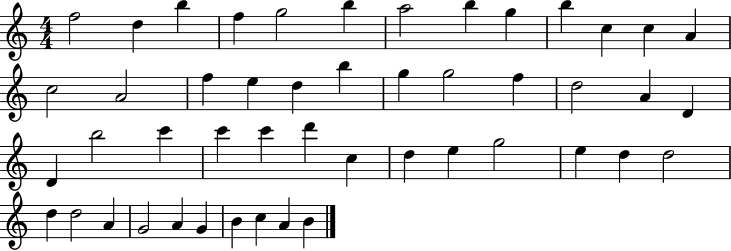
{
  \clef treble
  \numericTimeSignature
  \time 4/4
  \key c \major
  f''2 d''4 b''4 | f''4 g''2 b''4 | a''2 b''4 g''4 | b''4 c''4 c''4 a'4 | \break c''2 a'2 | f''4 e''4 d''4 b''4 | g''4 g''2 f''4 | d''2 a'4 d'4 | \break d'4 b''2 c'''4 | c'''4 c'''4 d'''4 c''4 | d''4 e''4 g''2 | e''4 d''4 d''2 | \break d''4 d''2 a'4 | g'2 a'4 g'4 | b'4 c''4 a'4 b'4 | \bar "|."
}